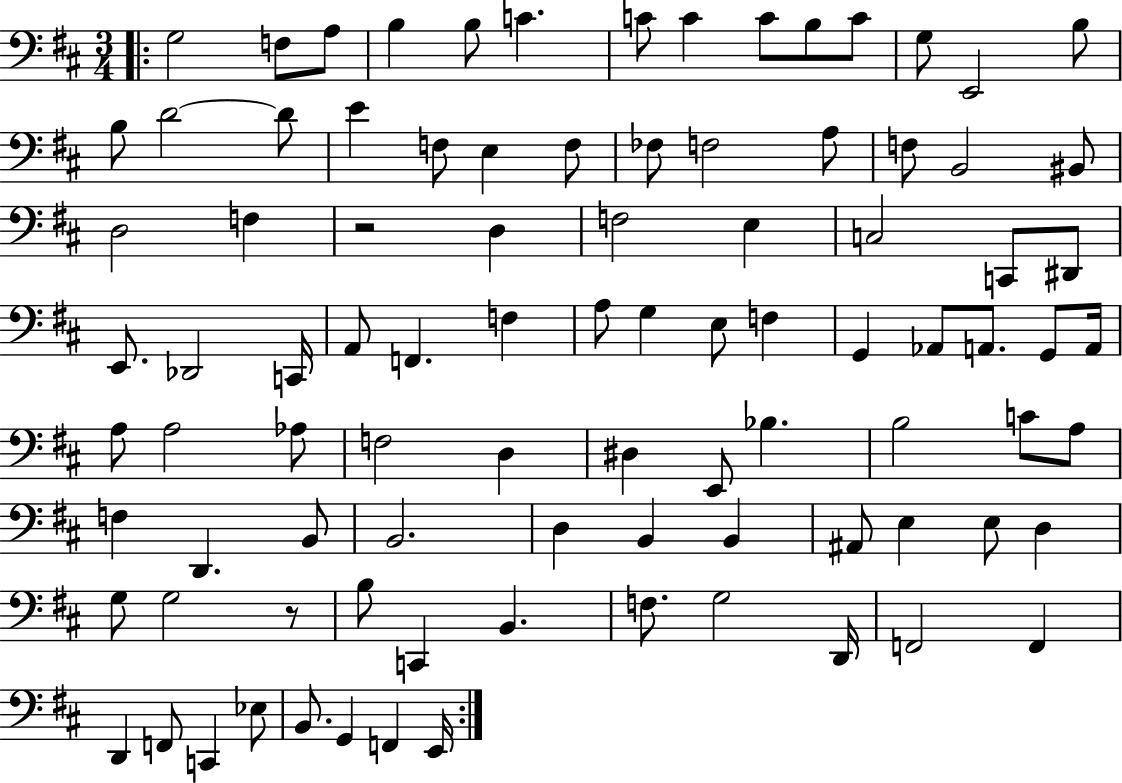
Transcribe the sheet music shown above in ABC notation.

X:1
T:
M:3/4
L:1/8
K:D clef=bass
|: G,4 =F, A, | B,2 B, =C3 | =C =C2 =C B, =C | G, E,,4 B, |
B, D4- D | E2 =F, E,2 =F, | _F, =F,4 A, | =F, B,,4 ^B,, |
D,4 =F,2 | z4 D,2 | =F,4 E,2 | =C,4 =C,, ^D,, |
E,,3/2 _D,,4 =C,,/2 | A,, =F,,3 =F,2 | A, G,2 E, =F,2 | G,,2 _A,, =A,,3/2 G,, =A,,/2 |
A, A,4 _A, | =F,4 D,2 | ^D,2 E,, _B,3 | B,4 =C A, |
=F,2 D,,3 B,, | B,,6 | D,2 B,,2 B,,2 | ^A,, E,2 E, D,2 |
G, G,4 z | B, =C,,2 B,,3 | =F,3/2 G,4 D,,/2 | =F,,4 =F,,2 |
D,,2 =F,, =C,,2 _E, | B,,3/2 G,,2 =F,,2 E,,/2 :|